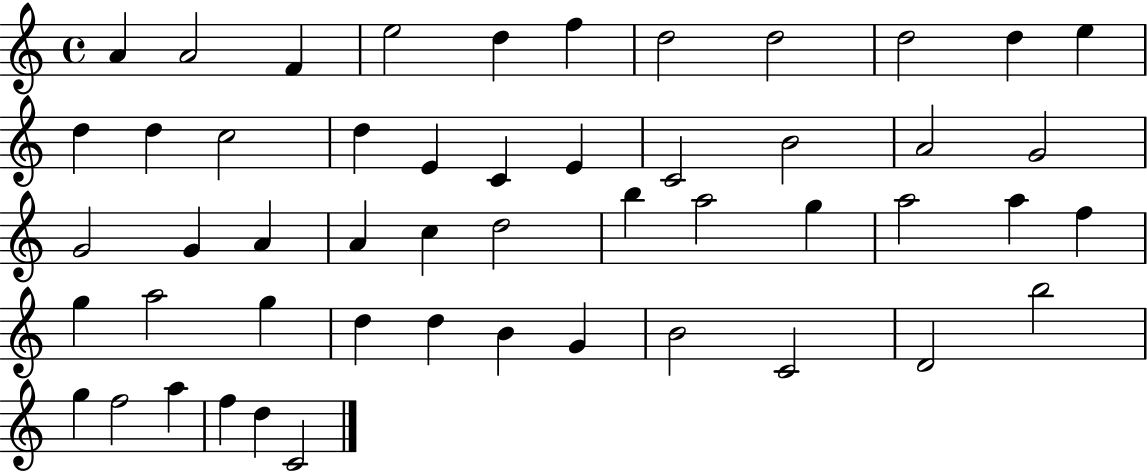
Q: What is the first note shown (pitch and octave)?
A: A4